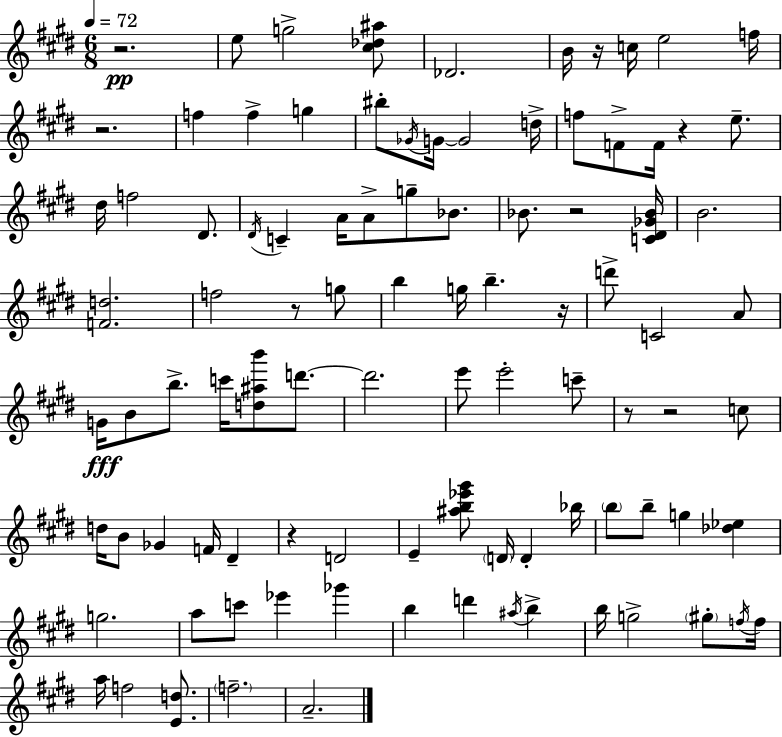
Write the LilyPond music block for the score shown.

{
  \clef treble
  \numericTimeSignature
  \time 6/8
  \key e \major
  \tempo 4 = 72
  r2.\pp | e''8 g''2-> <cis'' des'' ais''>8 | des'2. | b'16 r16 c''16 e''2 f''16 | \break r2. | f''4 f''4-> g''4 | bis''8-. \acciaccatura { ges'16 } g'16~ g'2 d''16-> | f''8 f'8-> f'16 r4 e''8.-- | \break dis''16 f''2 dis'8. | \acciaccatura { dis'16 } c'4-- a'16 a'8-> g''8-- bes'8. | bes'8. r2 <c' dis' ges' bes'>16 | b'2. | \break <f' d''>2. | f''2 r8 g''8 | b''4 g''16 b''4.-- r16 | d'''8-> c'2 a'8 | \break g'16\fff b'8 b''8.-> c'''16 <d'' ais'' b'''>8 d'''8.~ | d'''2. | e'''8 e'''2-. c'''8-- | r8 r2 c''8 | \break d''16 b'8 ges'4 f'16 dis'4-- | r4 d'2 | e'4-- <ais'' b'' ees''' gis'''>8 \parenthesize d'16 d'4-. bes''16 | \parenthesize b''8 b''8-- g''4 <des'' ees''>4 | \break g''2. | a''8 c'''8 ees'''4 ges'''4 | b''4 d'''4 \acciaccatura { ais''16 } b''4-> | b''16 g''2-> \parenthesize gis''8-. \acciaccatura { f''16 } f''16 | \break a''16 f''2 <e' d''>8. | \parenthesize f''2.-- | a'2.-- | \bar "|."
}